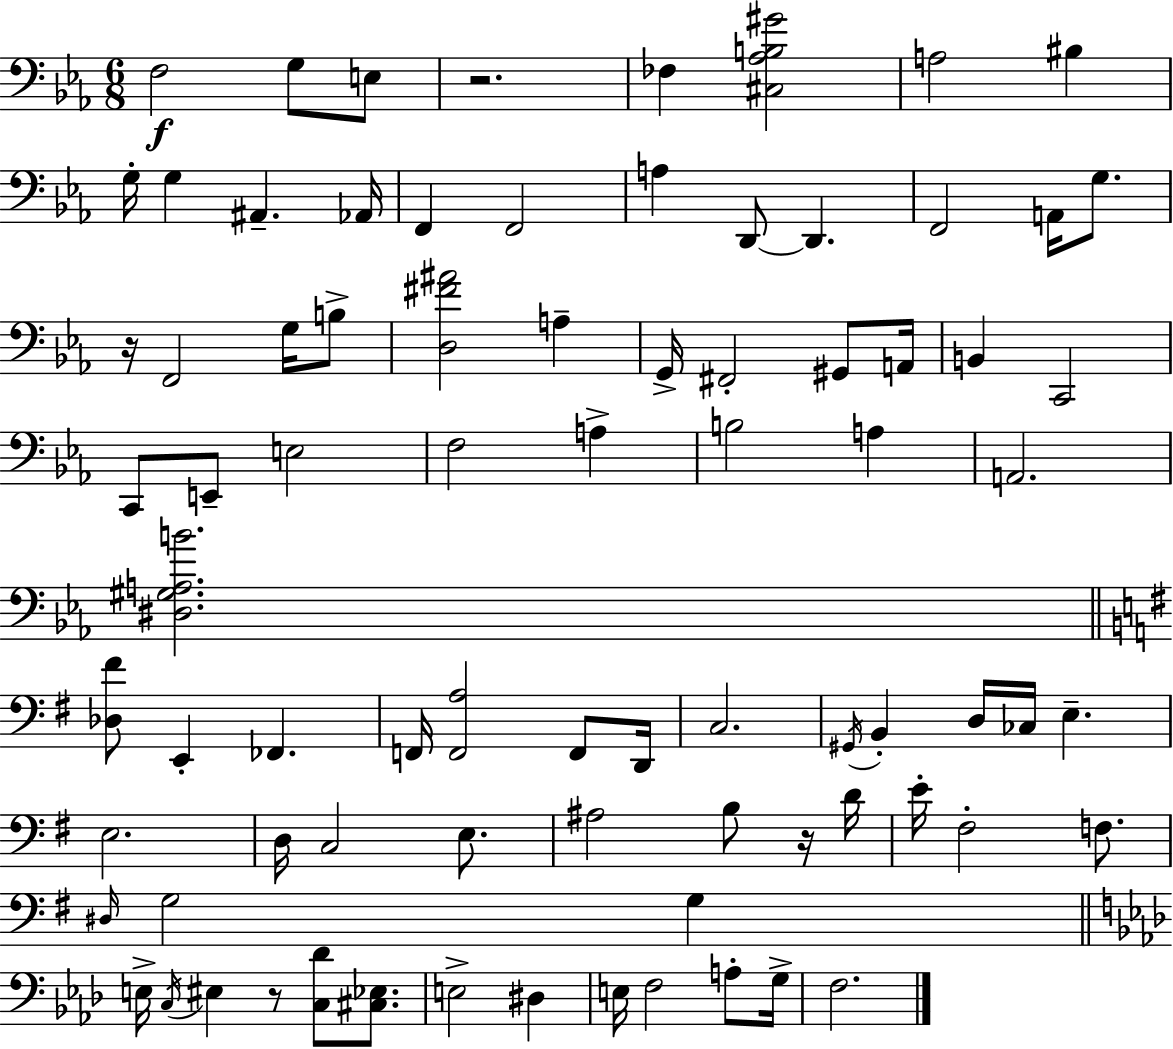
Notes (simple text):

F3/h G3/e E3/e R/h. Fb3/q [C#3,Ab3,B3,G#4]/h A3/h B#3/q G3/s G3/q A#2/q. Ab2/s F2/q F2/h A3/q D2/e D2/q. F2/h A2/s G3/e. R/s F2/h G3/s B3/e [D3,F#4,A#4]/h A3/q G2/s F#2/h G#2/e A2/s B2/q C2/h C2/e E2/e E3/h F3/h A3/q B3/h A3/q A2/h. [D#3,G#3,A3,B4]/h. [Db3,F#4]/e E2/q Fb2/q. F2/s [F2,A3]/h F2/e D2/s C3/h. {G#2/s} B2/q D3/s Cb3/s E3/q. E3/h. D3/s C3/h E3/e. A#3/h B3/e R/s D4/s E4/s F#3/h F3/e. {D#3/s} G3/h G3/q E3/s {C3/s} E#3/q R/e [C3,Db4]/e [C#3,Eb3]/e. E3/h D#3/q E3/s F3/h A3/e G3/s F3/h.